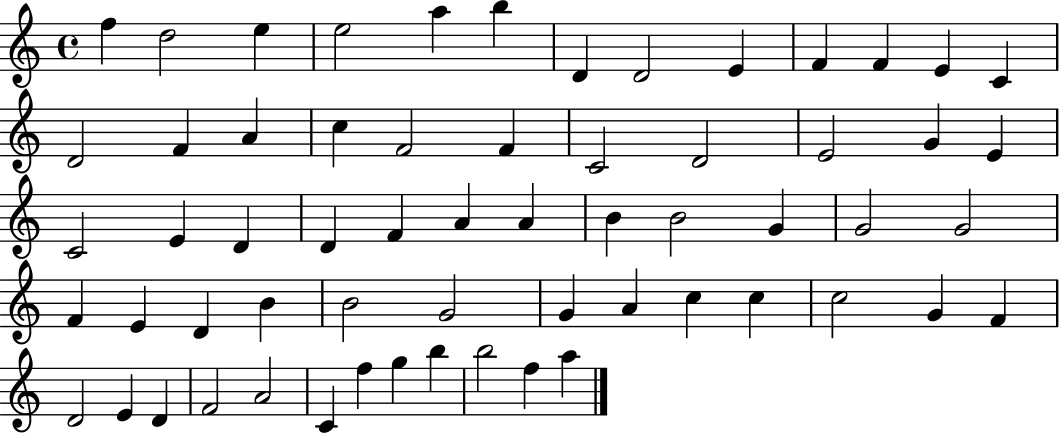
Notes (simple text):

F5/q D5/h E5/q E5/h A5/q B5/q D4/q D4/h E4/q F4/q F4/q E4/q C4/q D4/h F4/q A4/q C5/q F4/h F4/q C4/h D4/h E4/h G4/q E4/q C4/h E4/q D4/q D4/q F4/q A4/q A4/q B4/q B4/h G4/q G4/h G4/h F4/q E4/q D4/q B4/q B4/h G4/h G4/q A4/q C5/q C5/q C5/h G4/q F4/q D4/h E4/q D4/q F4/h A4/h C4/q F5/q G5/q B5/q B5/h F5/q A5/q